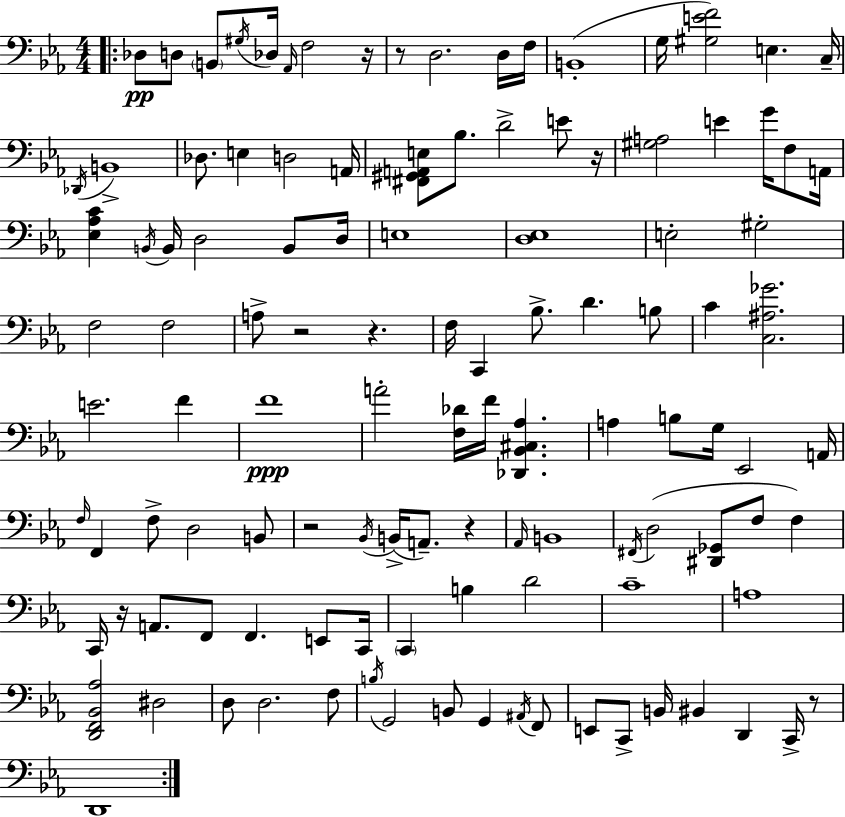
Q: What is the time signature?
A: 4/4